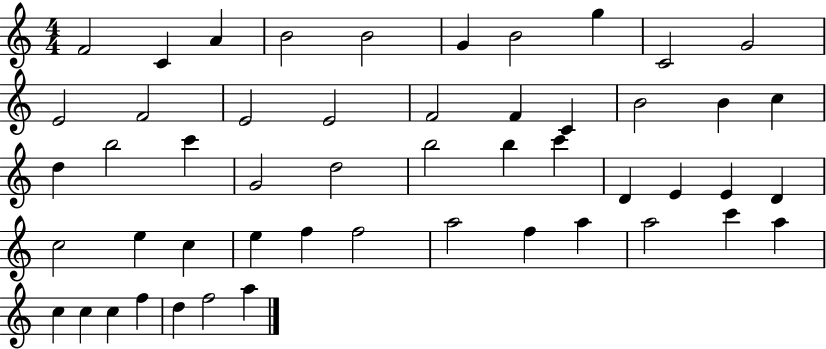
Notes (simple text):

F4/h C4/q A4/q B4/h B4/h G4/q B4/h G5/q C4/h G4/h E4/h F4/h E4/h E4/h F4/h F4/q C4/q B4/h B4/q C5/q D5/q B5/h C6/q G4/h D5/h B5/h B5/q C6/q D4/q E4/q E4/q D4/q C5/h E5/q C5/q E5/q F5/q F5/h A5/h F5/q A5/q A5/h C6/q A5/q C5/q C5/q C5/q F5/q D5/q F5/h A5/q